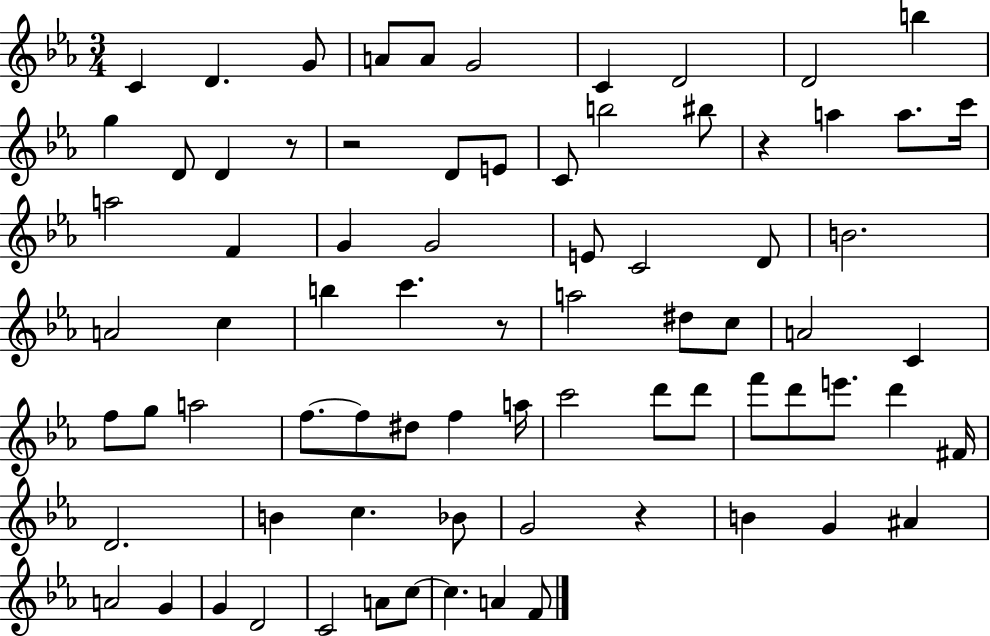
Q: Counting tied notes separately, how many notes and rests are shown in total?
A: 77